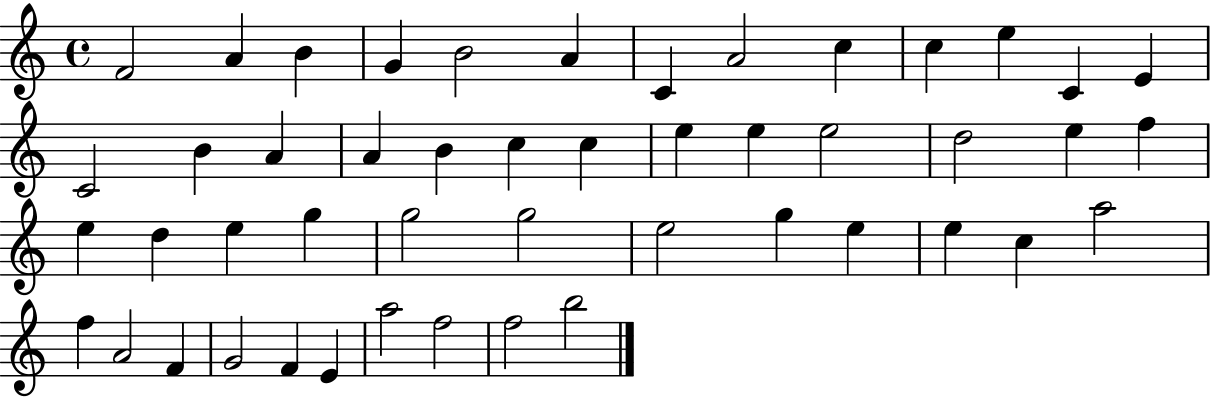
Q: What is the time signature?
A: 4/4